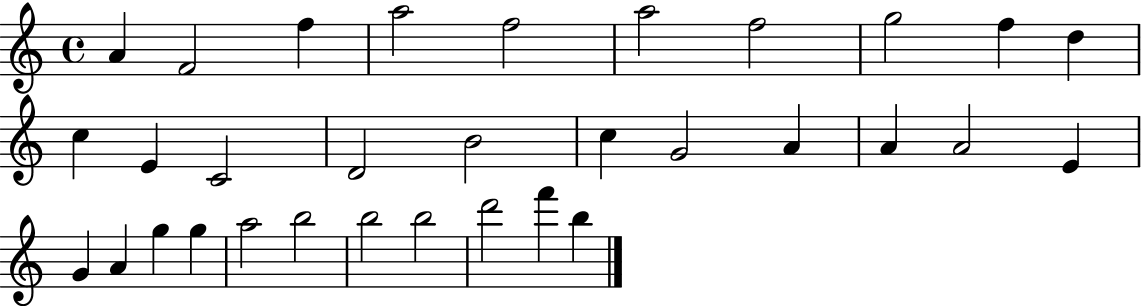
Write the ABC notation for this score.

X:1
T:
M:C
L:1/8
K:C
A2 F4 f2 | a4 f4 | a4 f4 | g4 f2 d2 |
c2 E2 C4 | D4 B4 | c2 G4 A2 | A2 A4 E2 |
G2 A2 g2 g2 | a4 b4 | b4 b4 | d'4 f'2 b2 |]